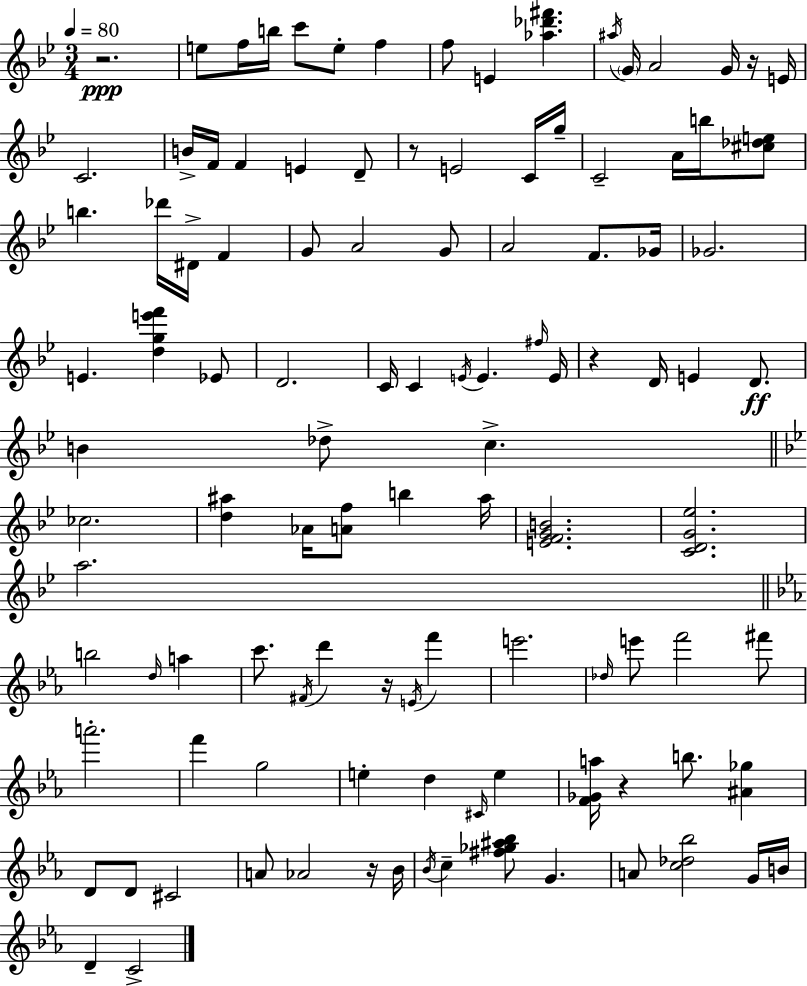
R/h. E5/e F5/s B5/s C6/e E5/e F5/q F5/e E4/q [Ab5,Db6,F#6]/q. {A#5/s} G4/s A4/h G4/s R/s E4/s C4/h. B4/s F4/s F4/q E4/q D4/e R/e E4/h C4/s G5/s C4/h A4/s B5/s [C#5,Db5,E5]/e B5/q. Db6/s D#4/s F4/q G4/e A4/h G4/e A4/h F4/e. Gb4/s Gb4/h. E4/q. [D5,G5,E6,F6]/q Eb4/e D4/h. C4/s C4/q {E4/s} E4/q. {F#5/s} E4/s R/q D4/s E4/q D4/e. B4/q Db5/e C5/q. Cb5/h. [D5,A#5]/q Ab4/s [A4,F5]/e B5/q A#5/s [E4,F4,G4,B4]/h. [C4,D4,G4,Eb5]/h. A5/h. B5/h {D5/s} A5/q C6/e. {F#4/s} D6/q R/s {E4/s} F6/q E6/h. {Db5/s} E6/e F6/h F#6/e A6/h. F6/q G5/h E5/q D5/q {C#4/s} E5/q [F4,Gb4,A5]/s R/q B5/e. [A#4,Gb5]/q D4/e D4/e C#4/h A4/e Ab4/h R/s Bb4/s {Bb4/s} C5/q [F#5,Gb5,A#5,Bb5]/e G4/q. A4/e [C5,Db5,Bb5]/h G4/s B4/s D4/q C4/h